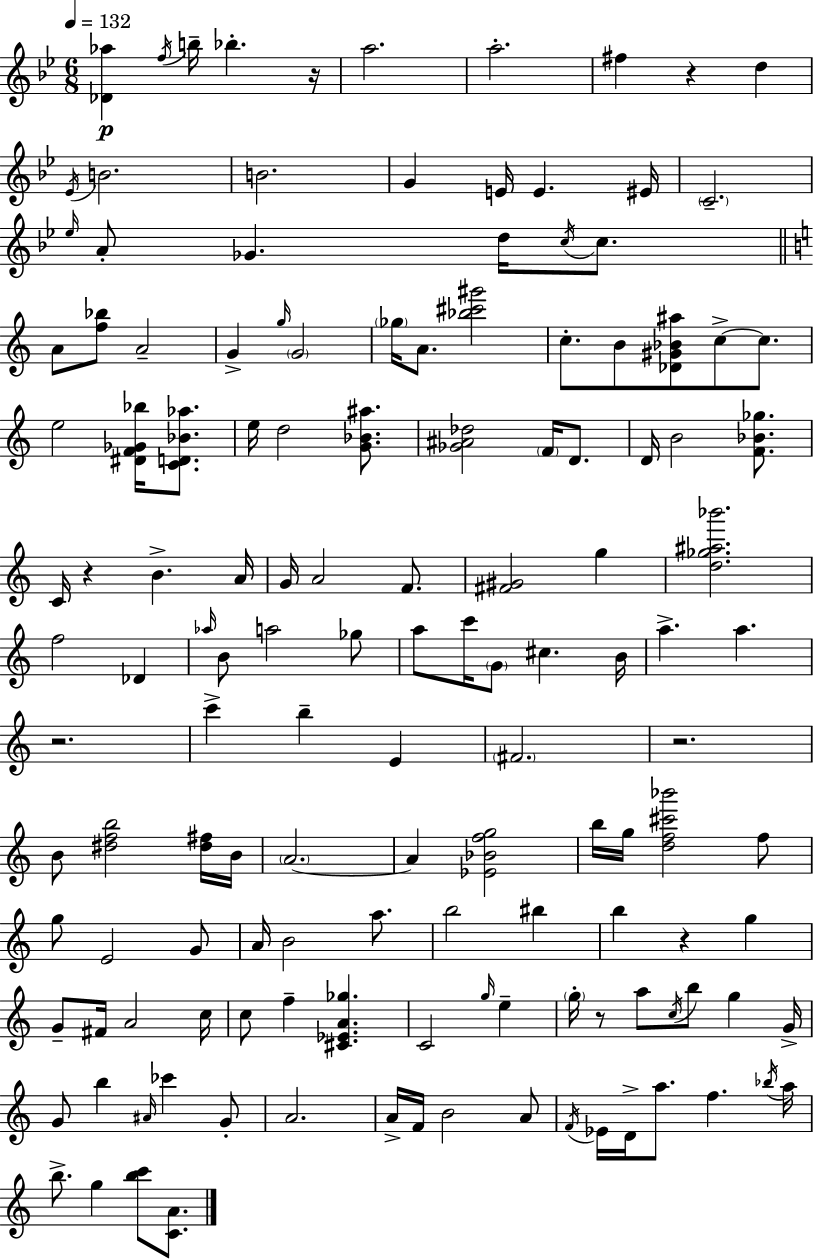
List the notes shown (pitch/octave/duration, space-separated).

[Db4,Ab5]/q {F5/s} B5/s Bb5/q. R/s A5/h. A5/h. F#5/q R/q D5/q {Eb4/s} B4/h. B4/h. G4/q E4/s E4/q. E#4/s C4/h. {Eb5/s} A4/e Gb4/q. D5/s {C5/s} C5/e. A4/e [F5,Bb5]/e A4/h G4/q {G5/s} G4/h Gb5/s A4/e. [Bb5,C#6,G#6]/h C5/e. B4/e [Db4,G#4,Bb4,A#5]/e C5/e C5/e. E5/h [D#4,F4,Gb4,Bb5]/s [C4,D4,Bb4,Ab5]/e. E5/s D5/h [G4,Bb4,A#5]/e. [Gb4,A#4,Db5]/h F4/s D4/e. D4/s B4/h [F4,Bb4,Gb5]/e. C4/s R/q B4/q. A4/s G4/s A4/h F4/e. [F#4,G#4]/h G5/q [D5,Gb5,A#5,Bb6]/h. F5/h Db4/q {Ab5/s} B4/e A5/h Gb5/e A5/e C6/s G4/e C#5/q. B4/s A5/q. A5/q. R/h. C6/q B5/q E4/q F#4/h. R/h. B4/e [D#5,F5,B5]/h [D#5,F#5]/s B4/s A4/h. A4/q [Eb4,Bb4,F5,G5]/h B5/s G5/s [D5,F5,C#6,Bb6]/h F5/e G5/e E4/h G4/e A4/s B4/h A5/e. B5/h B#5/q B5/q R/q G5/q G4/e F#4/s A4/h C5/s C5/e F5/q [C#4,Eb4,A4,Gb5]/q. C4/h {G5/s} E5/q G5/s R/e A5/e {C5/s} B5/e G5/q G4/s G4/e B5/q {A#4/s} Cb6/q G4/e A4/h. A4/s F4/s B4/h A4/e {F4/s} Eb4/s D4/s A5/e. F5/q. {Bb5/s} A5/s B5/e. G5/q [B5,C6]/e [C4,A4]/e.